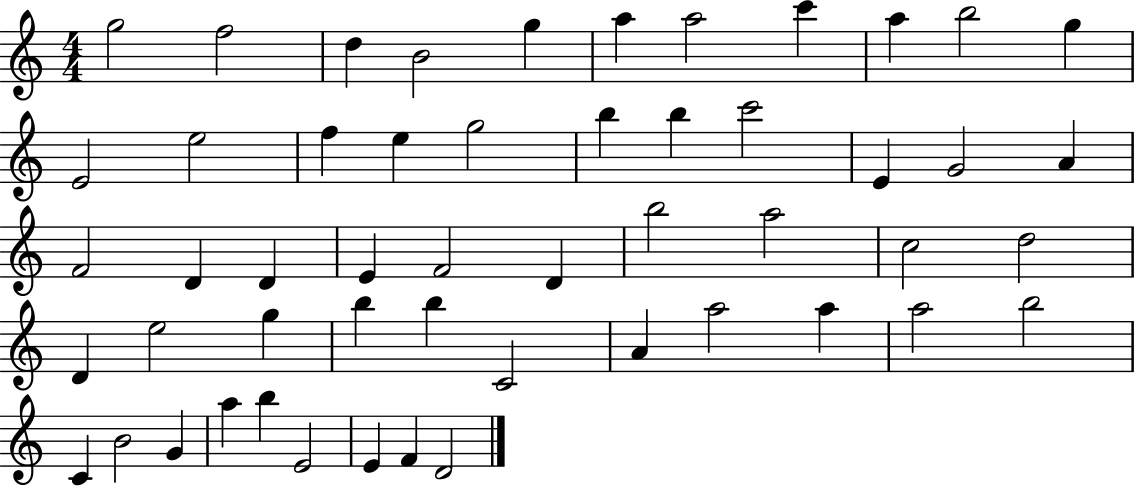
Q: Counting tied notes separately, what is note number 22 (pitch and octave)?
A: A4